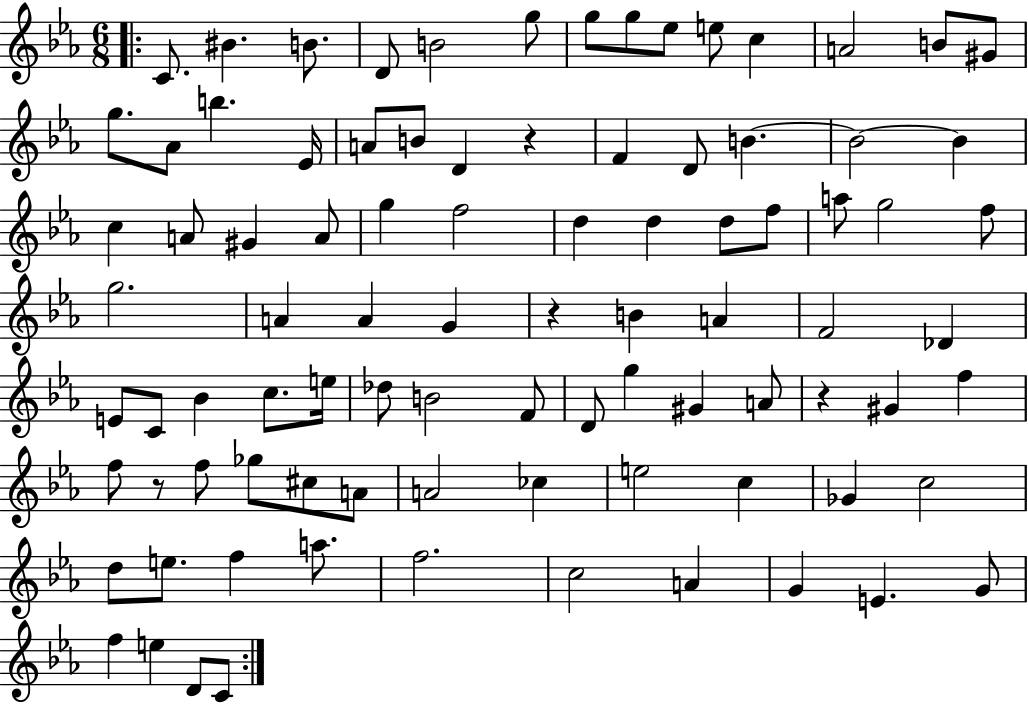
X:1
T:
M:6/8
L:1/8
K:Eb
|: C3/2 ^B3 =B3/2 | D =B4 g | g g e =e c2 | =A4 =B ^G |
g3/2 A =b3 E/2 | =A =B D2 z2 | F2 D =B3- | =B4- =B2 |
c2 =A ^G2 =A | g2 f4 | d2 d2 d f | =a g4 f |
g6 | =A2 =A2 G2 | z2 =B2 =A2 | F4 _D2 |
=E C B2 c3/2 =e/2 | _d =B4 F | D g2 ^G2 =A | z2 ^G2 f2 |
f z f _g ^c =A | =A4 _c2 | =e4 c2 | _G2 c4 |
d =e3/2 f2 =a3/2 | f6 | c4 =A2 | G2 =E3 G |
f2 =e2 D C :|